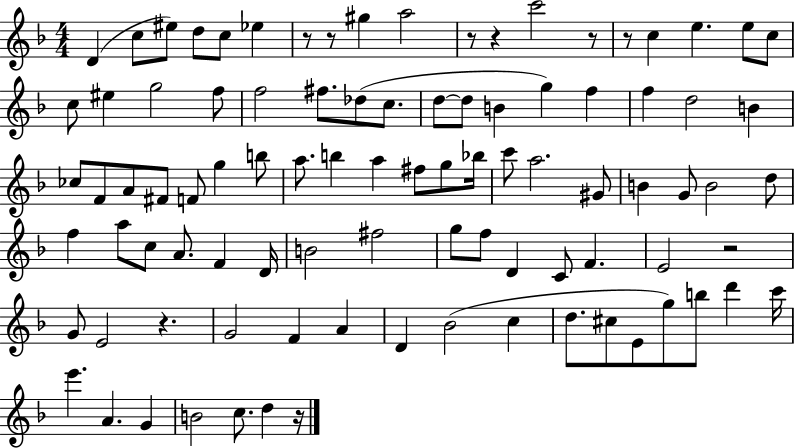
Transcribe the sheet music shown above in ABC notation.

X:1
T:
M:4/4
L:1/8
K:F
(D2 c ^e) d c _e2 | z z ^g2 a4 | z z2 c'4 z | z c2 e3 e c |
c ^e2 g4 f | f4 ^f3/2 (_d c3/2 | d- d =B2 g2) f2 | f2 d4 =B2 |
_c F A ^F =F g2 =b | a3/2 =b2 a2 ^f g _b/2 | c' a6 ^G | =B2 G =B4 d |
f2 a c A3/2 F2 D/2 | =B4 ^f4 | g f D2 C F3 | E4 z4 |
G E4 z3 | G4 F2 A2 | D2 (B4 c2 | d3/2 ^c E g) =b d'2 =c'/2 |
e'3 A3 G2 | =B4 c3/2 d2 z/2 |]